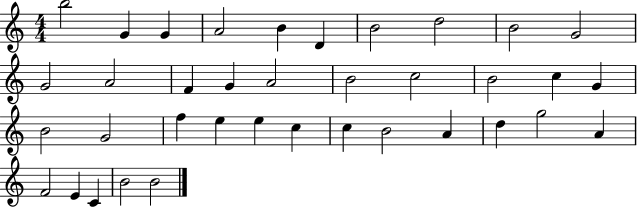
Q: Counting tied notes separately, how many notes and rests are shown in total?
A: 37